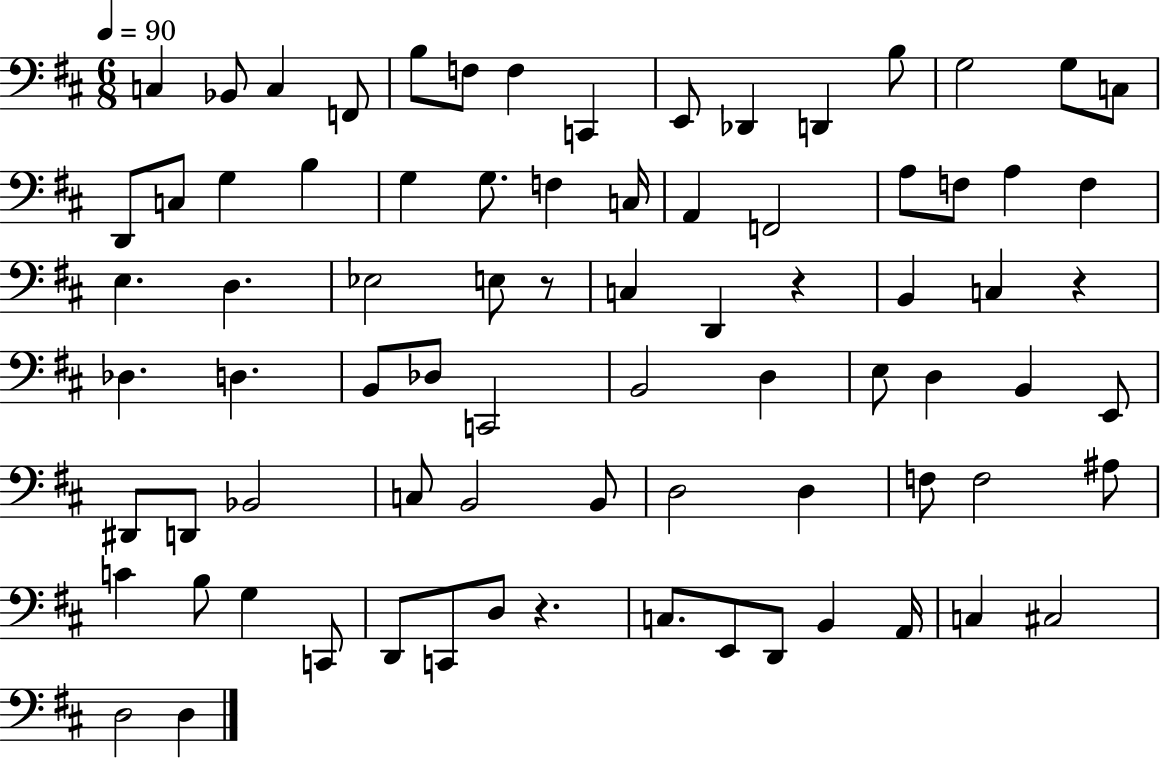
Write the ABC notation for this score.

X:1
T:
M:6/8
L:1/8
Q:1/4=90
K:D clef=bass
=C,2 _B,, =C,2 =F,, | B, =F, =F,2 =C,,2 | E,, _D,,2 =D,,2 B, | G,4 G, =C, |
D,, =C, G,2 B,2 | G,2 G,3/2 =F,2 =C,/2 | A,,2 =F,,4 | A, =F, A,2 =F,2 |
E,3 D,3 | _E,4 =E, z | =C,2 D,,2 z2 | B,,2 =C,2 z2 |
_D,3 =D,3 | B,, _D, =C,,4 | B,,4 D,2 | E, D,2 B,,2 E,, |
^D,, =D,, _B,,4 | =C, B,,4 B,, | D,4 D,2 | =F, =F,4 ^A, |
=C2 B, G,2 =C,, | D,, =C,, D, z3 | =C,3/2 E,, D,, B,,2 A,,/2 | =C,2 ^C,4 |
D,4 D,2 |]